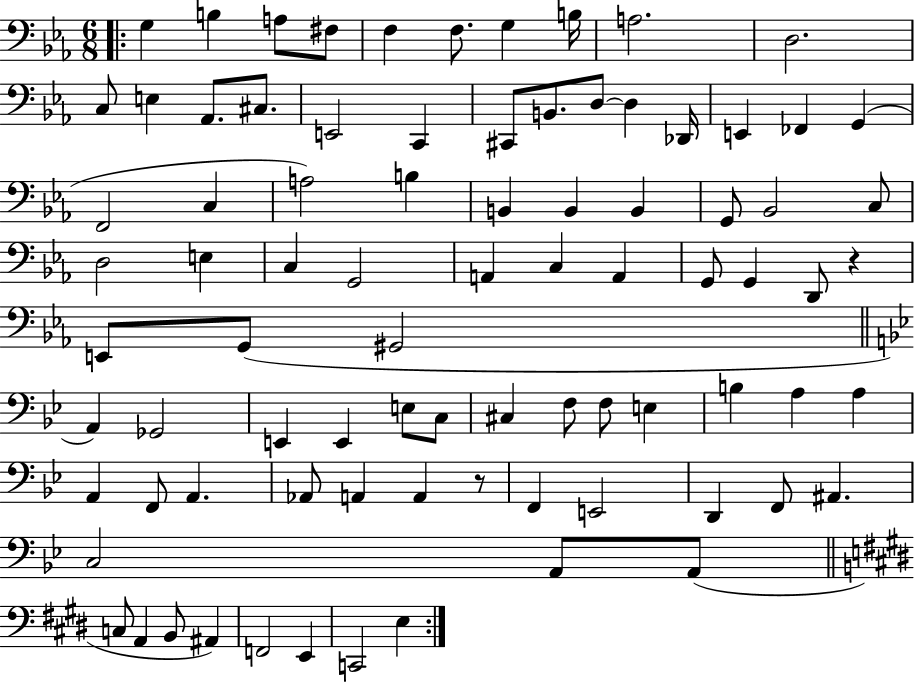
X:1
T:
M:6/8
L:1/8
K:Eb clef=bass
|: G,2 =B,2 =A, ^F, | F,2 F,3/2 G,2 =B,/2 | =A,6 | D,6 |
C, =E,2 A,,3/2 ^C,3/2 | =E,,4 C,,2 | ^C,, =B,,3/2 D,- D,2 _D,,/2 | =E,,2 _F,,2 (G,,2 |
F,,4 C,2 | =A,4) =B,2 | =B,,2 =B,,2 =B,,2 | G,, B,,4 C, |
D,4 =E,2 | C,2 G,,4 | =A,,2 C,2 =A,,2 | G,, G,,2 D,, z2 |
=E,, (G,, ^G,,4 ||
K:Gm clef=bass
A,,2) _G,,4 | =E,,2 =E,,2 =E, C, | ^C,2 F, F, =E,2 | =B,2 A,2 A,2 |
A,,2 F,, A,,3 | _A,, =A,,2 =A,,2 z | F,,2 =E,,4 | D,,2 F,, ^A,,3 |
C,4 A,, (A,, ||
K:E clef=bass
=C, A,,2 B,, ^A,,2) | =F,,4 E,,2 | =C,,4 E,2 :|